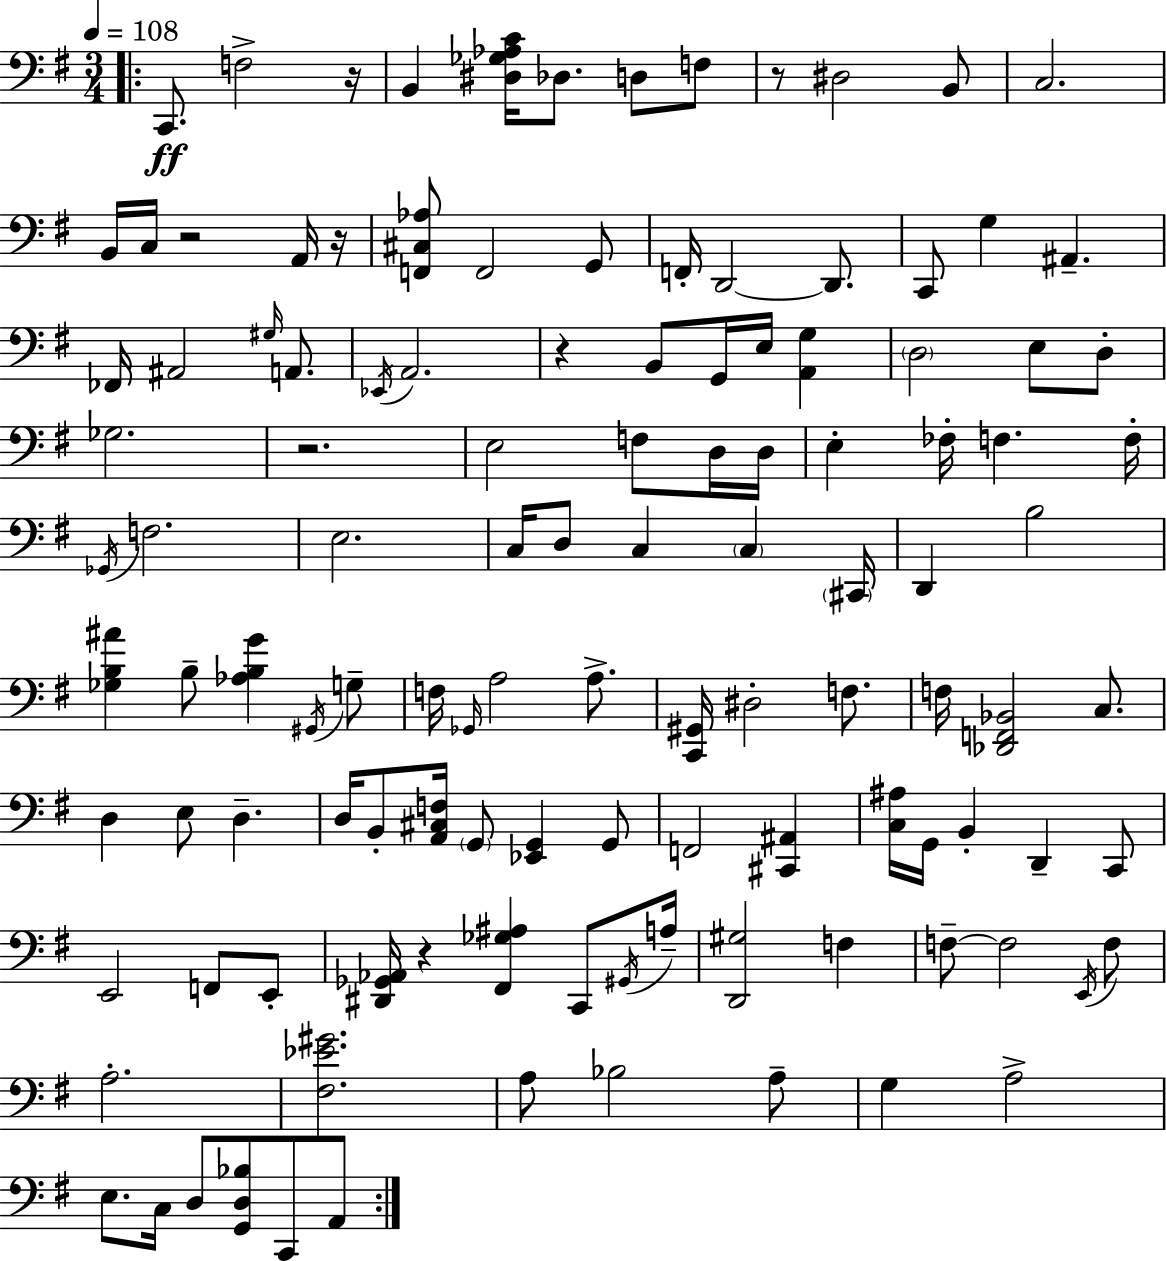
C2/e. F3/h R/s B2/q [D#3,Gb3,Ab3,C4]/s Db3/e. D3/e F3/e R/e D#3/h B2/e C3/h. B2/s C3/s R/h A2/s R/s [F2,C#3,Ab3]/e F2/h G2/e F2/s D2/h D2/e. C2/e G3/q A#2/q. Fb2/s A#2/h {G#3/s} A2/e. {Eb2/s} A2/h. R/q B2/e G2/s E3/s [A2,G3]/q D3/h E3/e D3/e Gb3/h. R/h. E3/h F3/e D3/s D3/s E3/q Fb3/s F3/q. F3/s {Gb2/s} F3/h. E3/h. C3/s D3/e C3/q C3/q C#2/s D2/q B3/h [Gb3,B3,A#4]/q B3/e [Ab3,B3,G4]/q {G#2/s} G3/e F3/s {Gb2/s} A3/h A3/e. [C2,G#2]/s D#3/h F3/e. F3/s [Db2,F2,Bb2]/h C3/e. D3/q E3/e D3/q. D3/s B2/e [A2,C#3,F3]/s G2/e [Eb2,G2]/q G2/e F2/h [C#2,A#2]/q [C3,A#3]/s G2/s B2/q D2/q C2/e E2/h F2/e E2/e [D#2,Gb2,Ab2]/s R/q [F#2,Gb3,A#3]/q C2/e {G#2/s} A3/s [D2,G#3]/h F3/q F3/e F3/h {E2/s} F3/e A3/h. [F#3,Eb4,G#4]/h. A3/e Bb3/h A3/e G3/q A3/h E3/e. C3/s D3/e [G2,D3,Bb3]/e C2/e A2/e